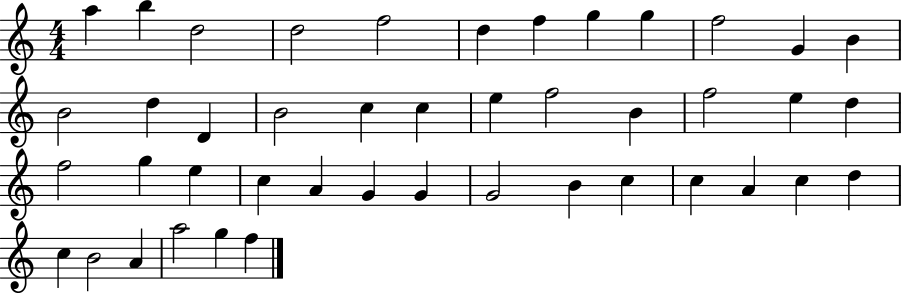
A5/q B5/q D5/h D5/h F5/h D5/q F5/q G5/q G5/q F5/h G4/q B4/q B4/h D5/q D4/q B4/h C5/q C5/q E5/q F5/h B4/q F5/h E5/q D5/q F5/h G5/q E5/q C5/q A4/q G4/q G4/q G4/h B4/q C5/q C5/q A4/q C5/q D5/q C5/q B4/h A4/q A5/h G5/q F5/q